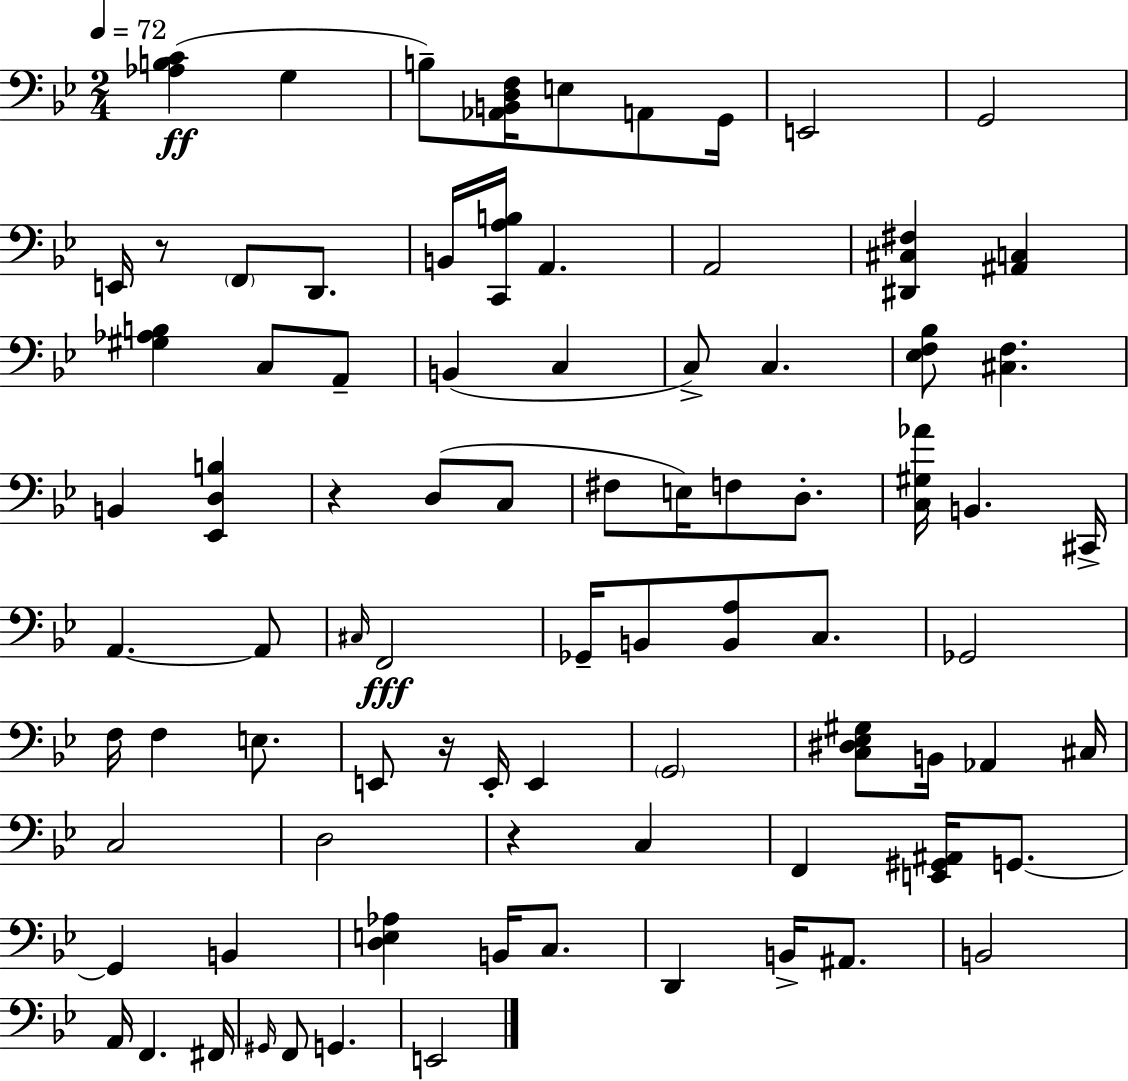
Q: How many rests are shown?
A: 4